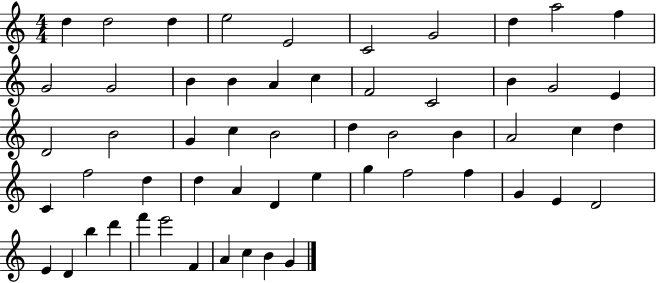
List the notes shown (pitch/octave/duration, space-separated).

D5/q D5/h D5/q E5/h E4/h C4/h G4/h D5/q A5/h F5/q G4/h G4/h B4/q B4/q A4/q C5/q F4/h C4/h B4/q G4/h E4/q D4/h B4/h G4/q C5/q B4/h D5/q B4/h B4/q A4/h C5/q D5/q C4/q F5/h D5/q D5/q A4/q D4/q E5/q G5/q F5/h F5/q G4/q E4/q D4/h E4/q D4/q B5/q D6/q F6/q E6/h F4/q A4/q C5/q B4/q G4/q